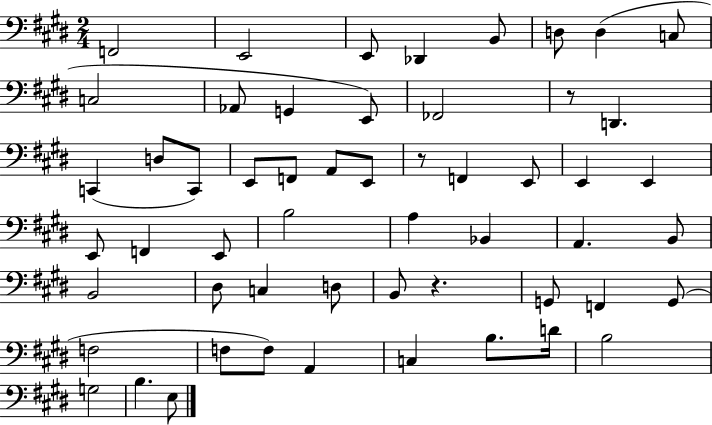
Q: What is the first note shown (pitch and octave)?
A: F2